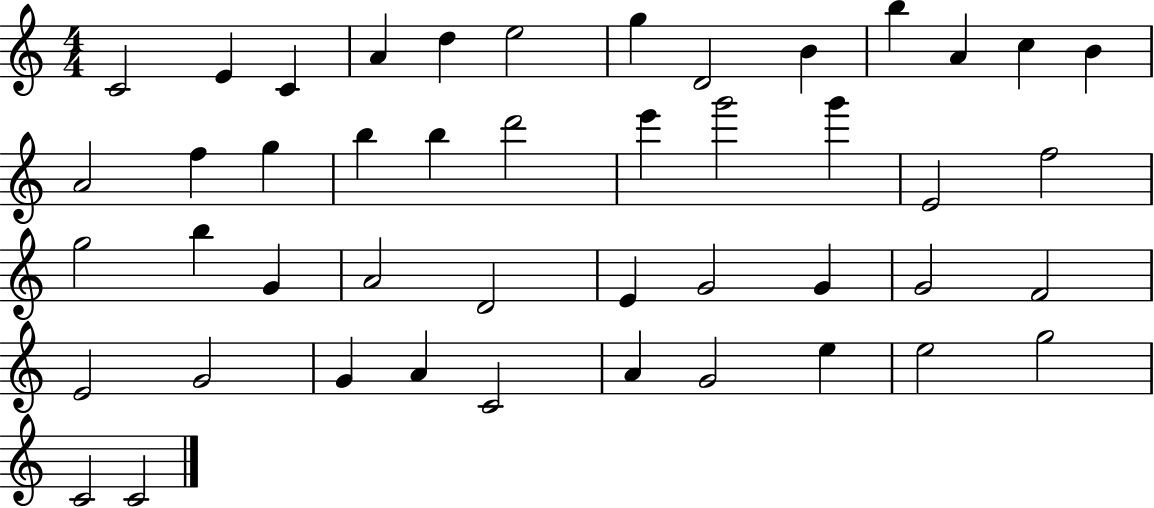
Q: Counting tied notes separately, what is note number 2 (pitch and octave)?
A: E4